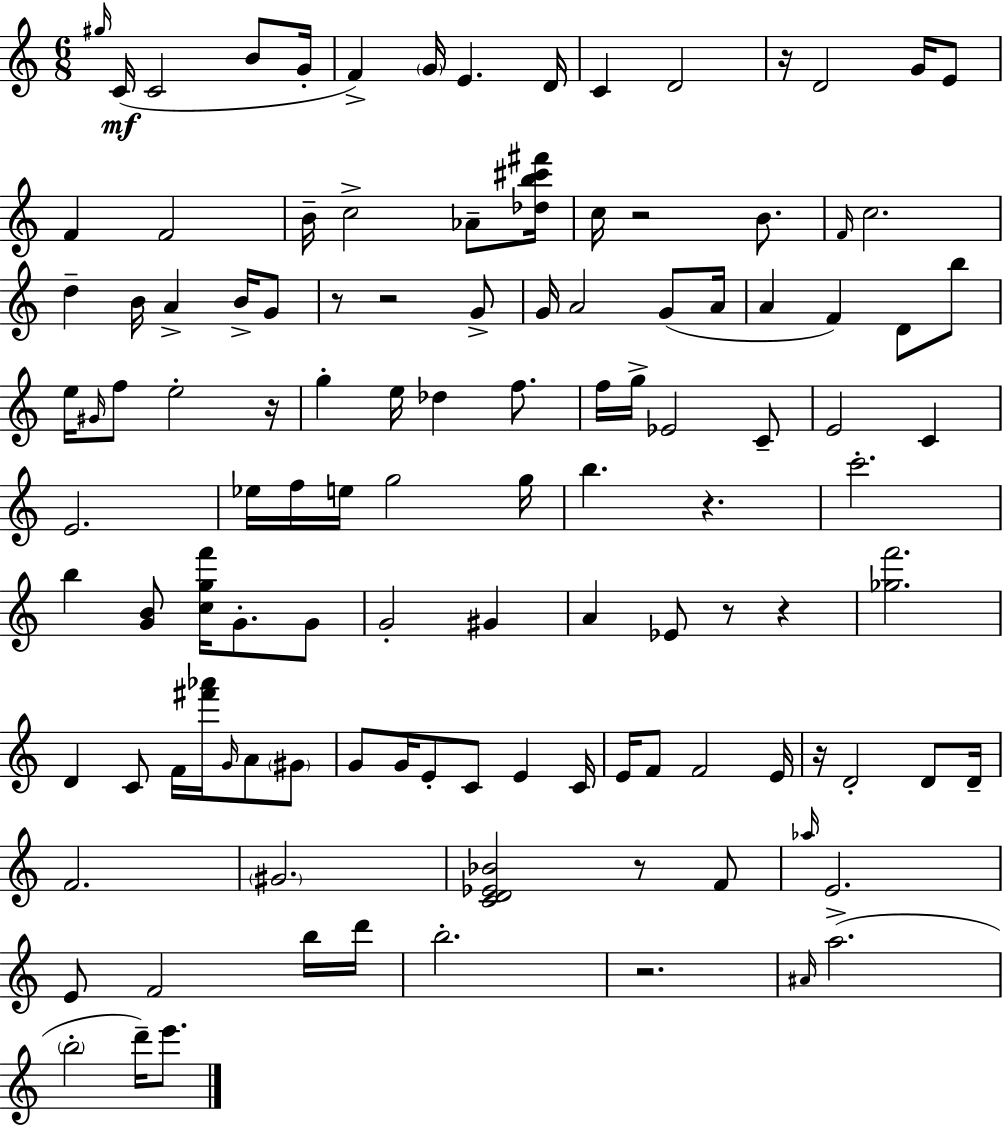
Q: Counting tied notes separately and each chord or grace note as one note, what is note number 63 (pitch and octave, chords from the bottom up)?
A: [C5,G5,F6]